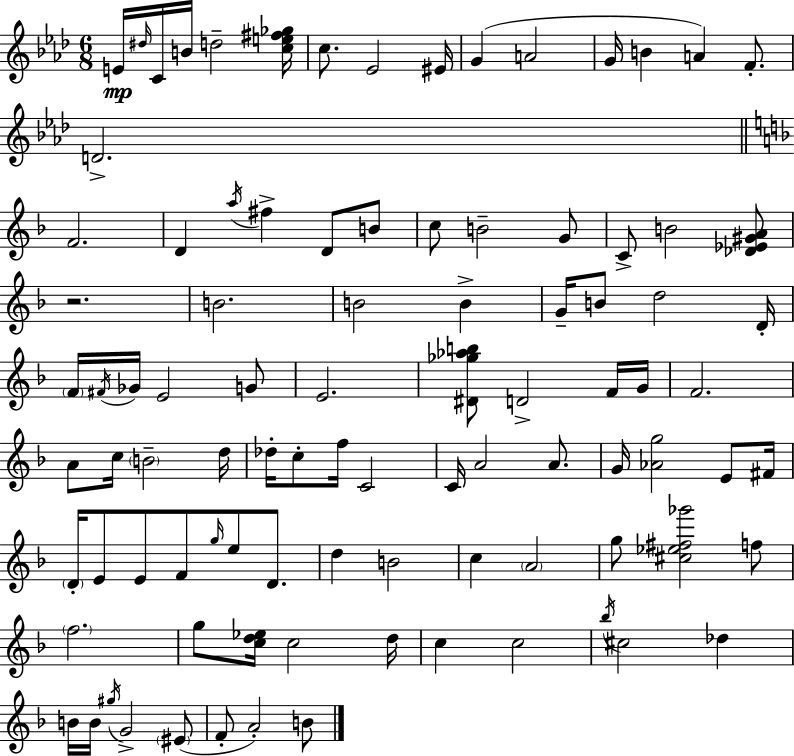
{
  \clef treble
  \numericTimeSignature
  \time 6/8
  \key f \minor
  e'16\mp \grace { dis''16 } c'16 b'16 d''2-- <c'' e'' fis'' ges''>16 | c''8. ees'2 eis'16 | g'4( a'2 | g'16 b'4 a'4) f'8.-. | \break d'2.-> | \bar "||" \break \key d \minor f'2. | d'4 \acciaccatura { a''16 } fis''4-> d'8 b'8 | c''8 b'2-- g'8 | c'8-> b'2 <des' ees' gis' a'>8 | \break r2. | b'2. | b'2 b'4-> | g'16-- b'8 d''2 d'16-. | \break \parenthesize f'16 \acciaccatura { fis'16 } ges'16 e'2 g'8 | e'2. | <dis' ges'' aes'' b''>8 d'2-> f'16 g'16 | f'2. | \break a'8 c''16 \parenthesize b'2-- d''16 | des''16-. c''8-. f''16 c'2 | c'16 a'2 a'8. | g'16 <aes' g''>2 e'8 fis'16 | \break \parenthesize d'16-. e'8 e'8 f'8 \grace { g''16 } e''8 d'8. | d''4 b'2 | c''4 \parenthesize a'2 | g''8 <cis'' ees'' fis'' ges'''>2 f''8 | \break \parenthesize f''2. | g''8 <c'' d'' ees''>16 c''2 d''16 | c''4 c''2 | \acciaccatura { bes''16 } cis''2 des''4 | \break b'16 b'16 \acciaccatura { gis''16 } g'2-> \parenthesize eis'8( | f'8-. a'2-.) b'8 | \bar "|."
}